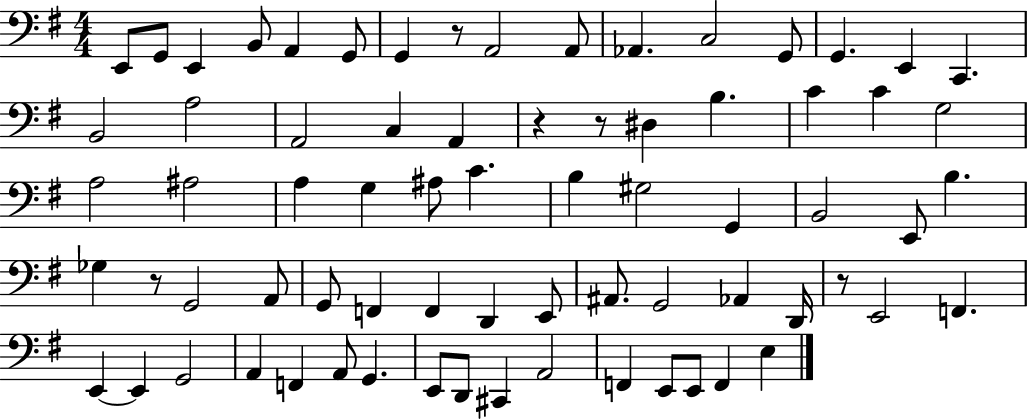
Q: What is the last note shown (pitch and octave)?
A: E3